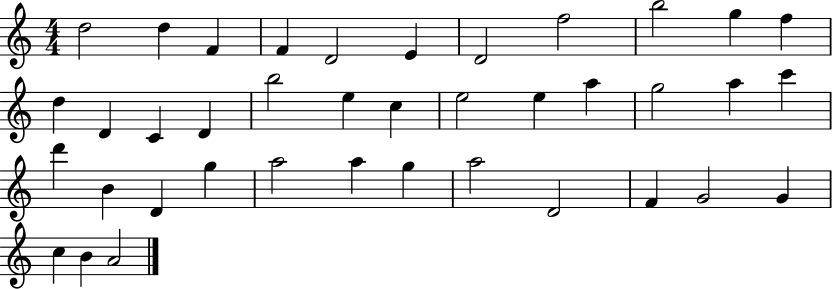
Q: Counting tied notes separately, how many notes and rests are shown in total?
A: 39